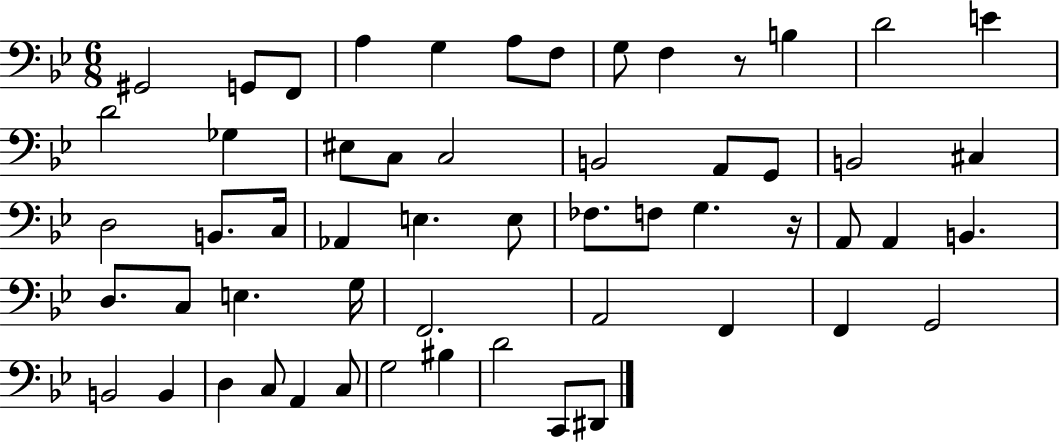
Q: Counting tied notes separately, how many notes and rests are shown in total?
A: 56